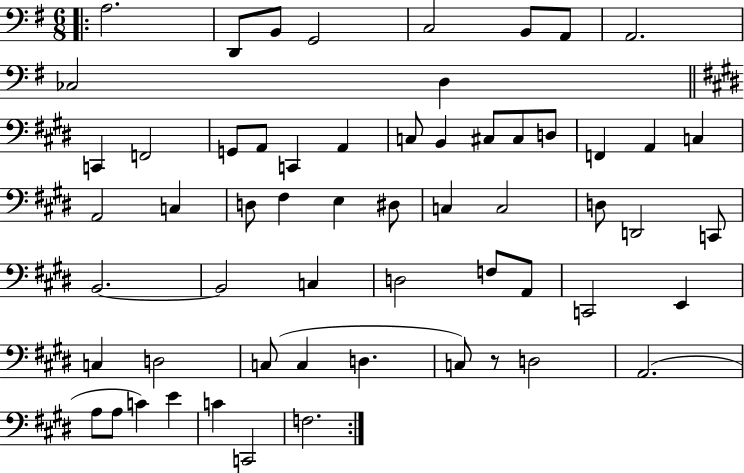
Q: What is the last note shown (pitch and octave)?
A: F3